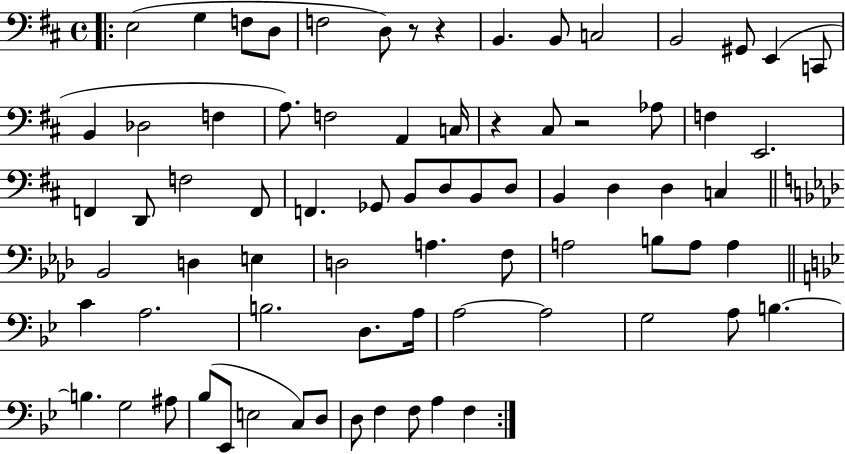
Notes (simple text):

E3/h G3/q F3/e D3/e F3/h D3/e R/e R/q B2/q. B2/e C3/h B2/h G#2/e E2/q C2/e B2/q Db3/h F3/q A3/e. F3/h A2/q C3/s R/q C#3/e R/h Ab3/e F3/q E2/h. F2/q D2/e F3/h F2/e F2/q. Gb2/e B2/e D3/e B2/e D3/e B2/q D3/q D3/q C3/q Bb2/h D3/q E3/q D3/h A3/q. F3/e A3/h B3/e A3/e A3/q C4/q A3/h. B3/h. D3/e. A3/s A3/h A3/h G3/h A3/e B3/q. B3/q. G3/h A#3/e Bb3/e Eb2/e E3/h C3/e D3/e D3/e F3/q F3/e A3/q F3/q